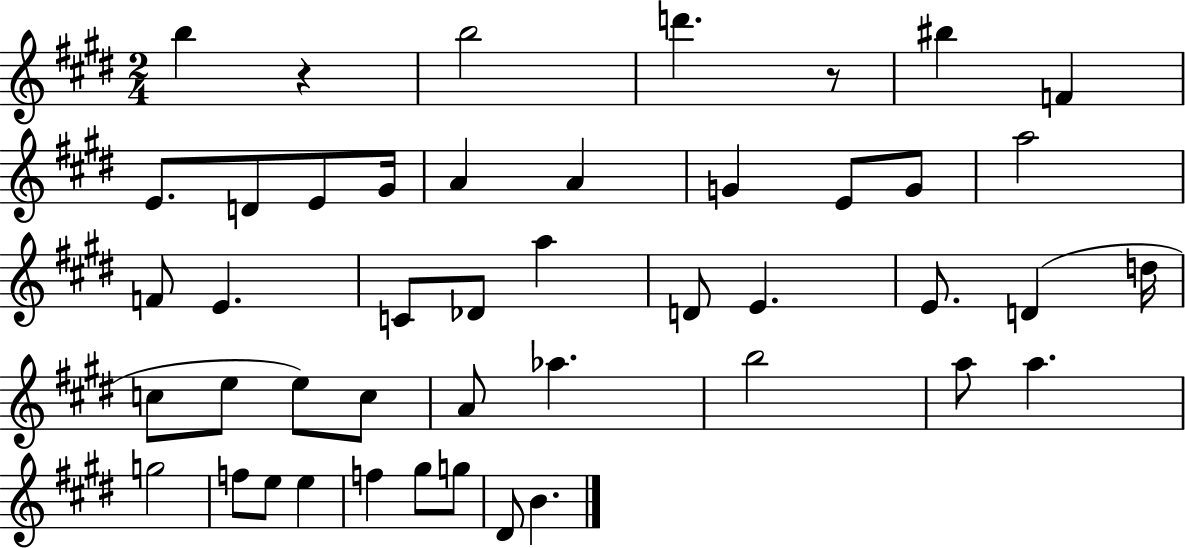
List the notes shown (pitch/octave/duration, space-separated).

B5/q R/q B5/h D6/q. R/e B#5/q F4/q E4/e. D4/e E4/e G#4/s A4/q A4/q G4/q E4/e G4/e A5/h F4/e E4/q. C4/e Db4/e A5/q D4/e E4/q. E4/e. D4/q D5/s C5/e E5/e E5/e C5/e A4/e Ab5/q. B5/h A5/e A5/q. G5/h F5/e E5/e E5/q F5/q G#5/e G5/e D#4/e B4/q.